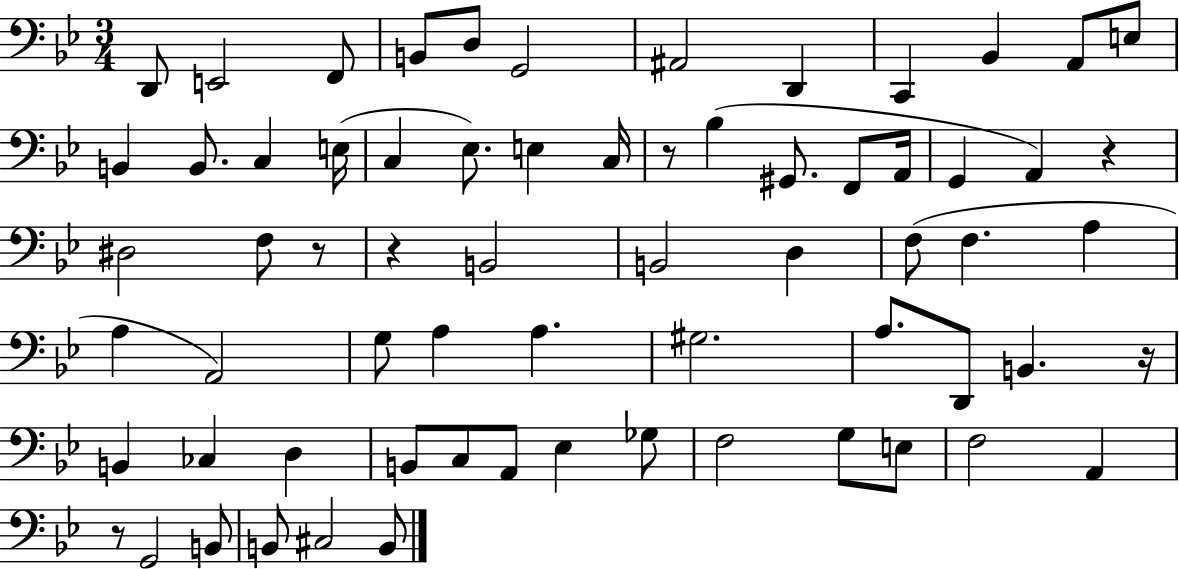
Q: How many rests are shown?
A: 6